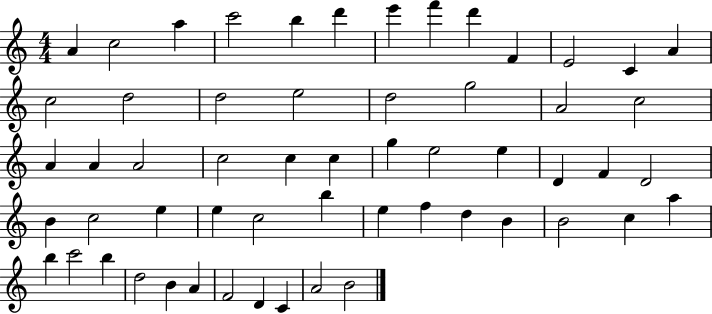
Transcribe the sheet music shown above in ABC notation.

X:1
T:
M:4/4
L:1/8
K:C
A2 c4 a2 | c'4 b2 d'2 | e'2 f'2 d'2 F2 | E4 C2 A2 |
c4 d4 | d4 e4 | d4 g4 | A4 c4 |
A2 A2 A4 | c4 c2 c2 | g2 e4 e2 | D2 F2 D4 |
B2 c4 e2 | e2 c4 b2 | e2 f2 d2 B2 | B4 c2 a2 |
b2 c'4 b2 | d4 B2 A2 | F4 D2 C2 | A4 B4 |]